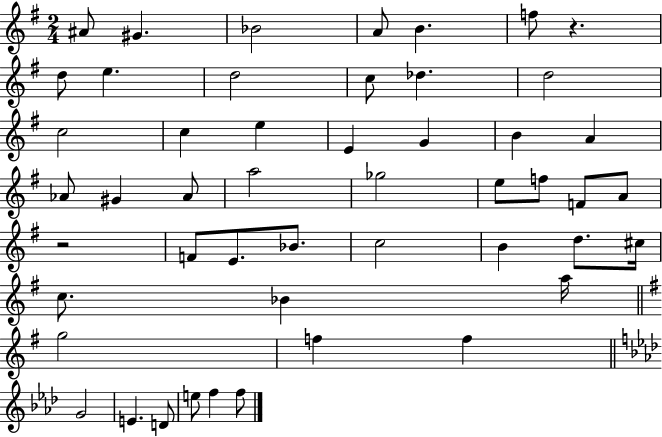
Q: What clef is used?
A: treble